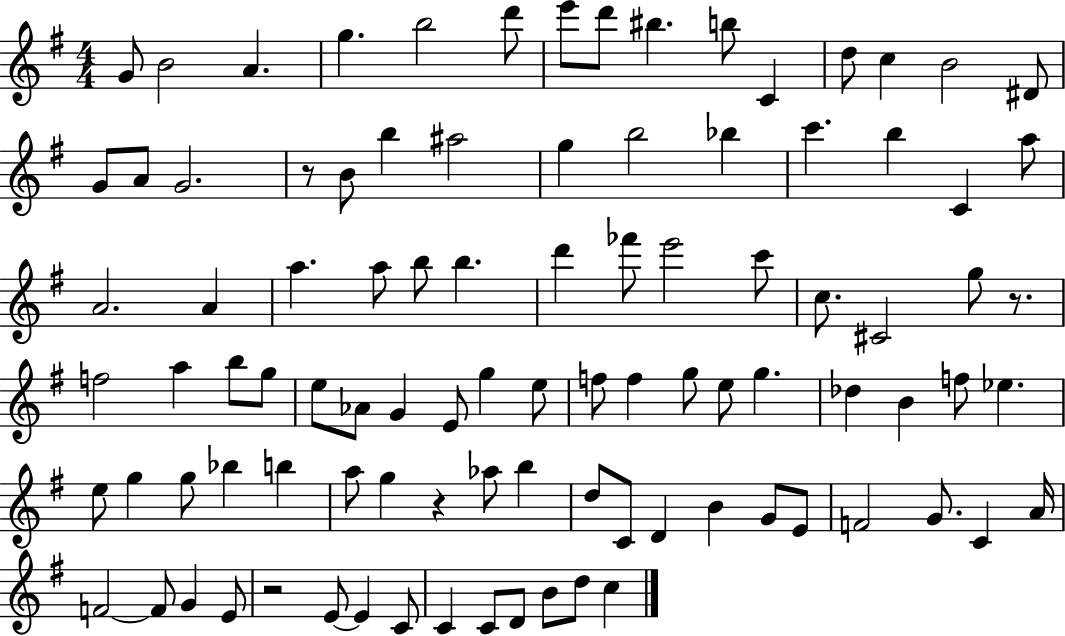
G4/e B4/h A4/q. G5/q. B5/h D6/e E6/e D6/e B#5/q. B5/e C4/q D5/e C5/q B4/h D#4/e G4/e A4/e G4/h. R/e B4/e B5/q A#5/h G5/q B5/h Bb5/q C6/q. B5/q C4/q A5/e A4/h. A4/q A5/q. A5/e B5/e B5/q. D6/q Fb6/e E6/h C6/e C5/e. C#4/h G5/e R/e. F5/h A5/q B5/e G5/e E5/e Ab4/e G4/q E4/e G5/q E5/e F5/e F5/q G5/e E5/e G5/q. Db5/q B4/q F5/e Eb5/q. E5/e G5/q G5/e Bb5/q B5/q A5/e G5/q R/q Ab5/e B5/q D5/e C4/e D4/q B4/q G4/e E4/e F4/h G4/e. C4/q A4/s F4/h F4/e G4/q E4/e R/h E4/e E4/q C4/e C4/q C4/e D4/e B4/e D5/e C5/q